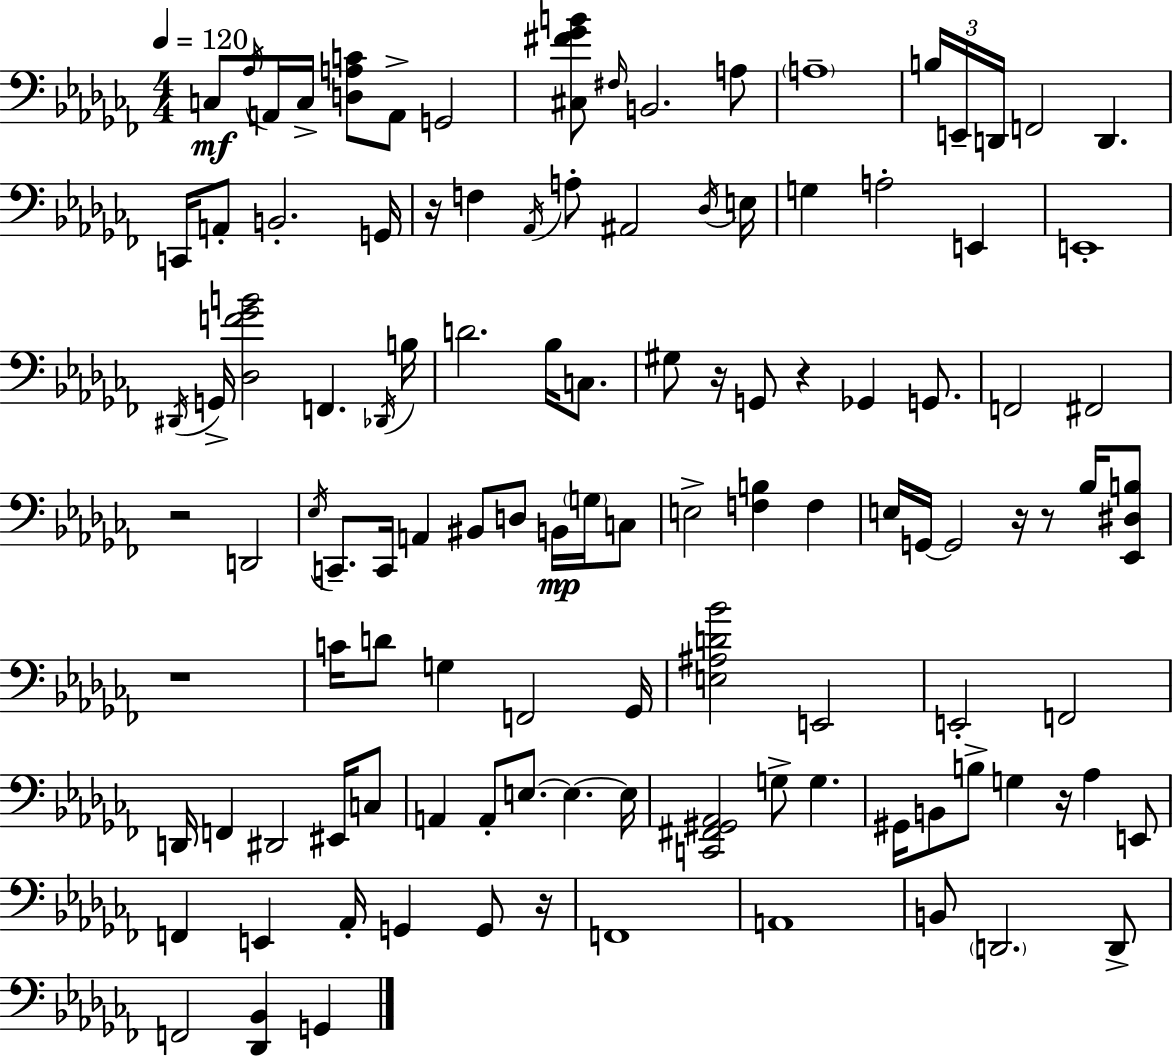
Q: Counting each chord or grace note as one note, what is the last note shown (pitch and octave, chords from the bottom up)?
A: G2